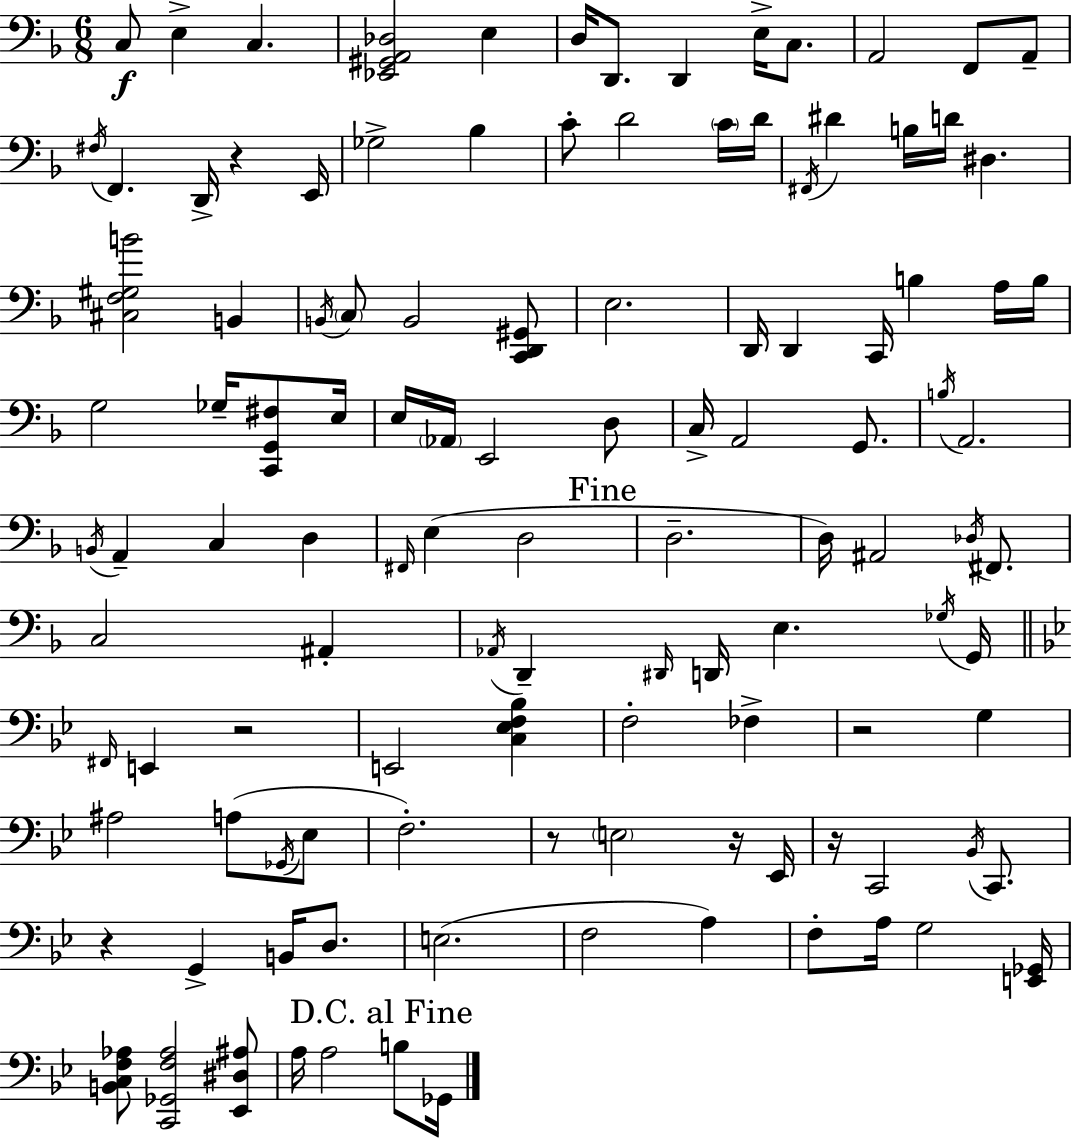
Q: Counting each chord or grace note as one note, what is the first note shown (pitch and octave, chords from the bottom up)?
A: C3